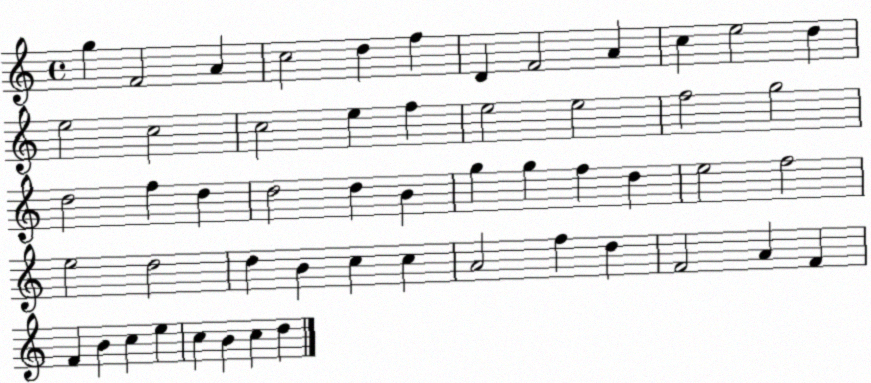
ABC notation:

X:1
T:
M:C
L:1/8
K:C
g2 F4 A2 | c4 d2 f2 | D2 F4 A2 | c2 e4 d2 |
e4 c4 | c4 e2 f2 | e4 e4 | f4 g4 |
d4 f2 d2 | d4 d2 B2 | g2 g2 f2 d2 | e4 f4 |
e4 d4 | d2 B2 c2 c2 | A4 f2 d2 | F4 A2 F2 |
F2 B2 c2 e2 | c2 B2 c2 d2 |]